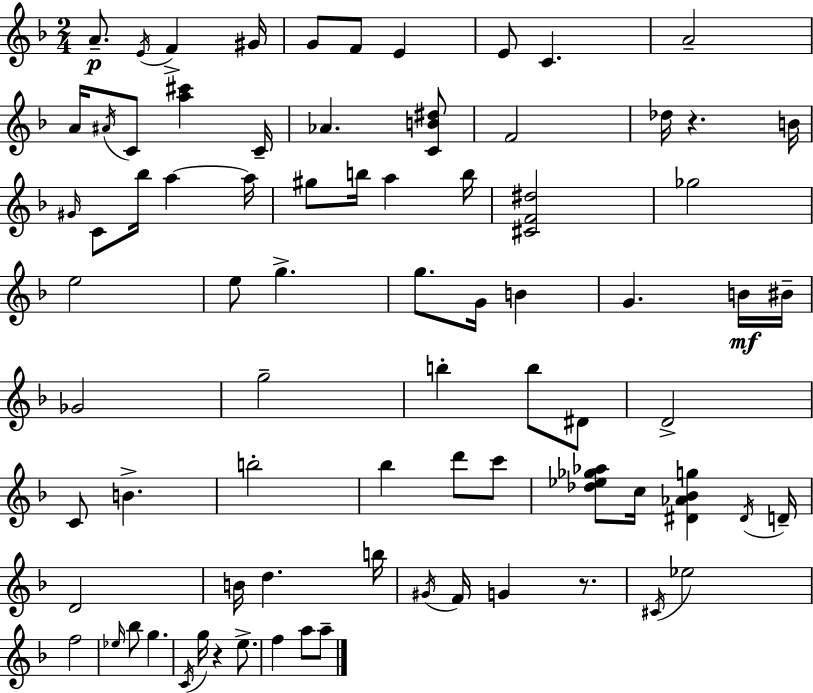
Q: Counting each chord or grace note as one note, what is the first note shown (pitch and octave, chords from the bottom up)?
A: A4